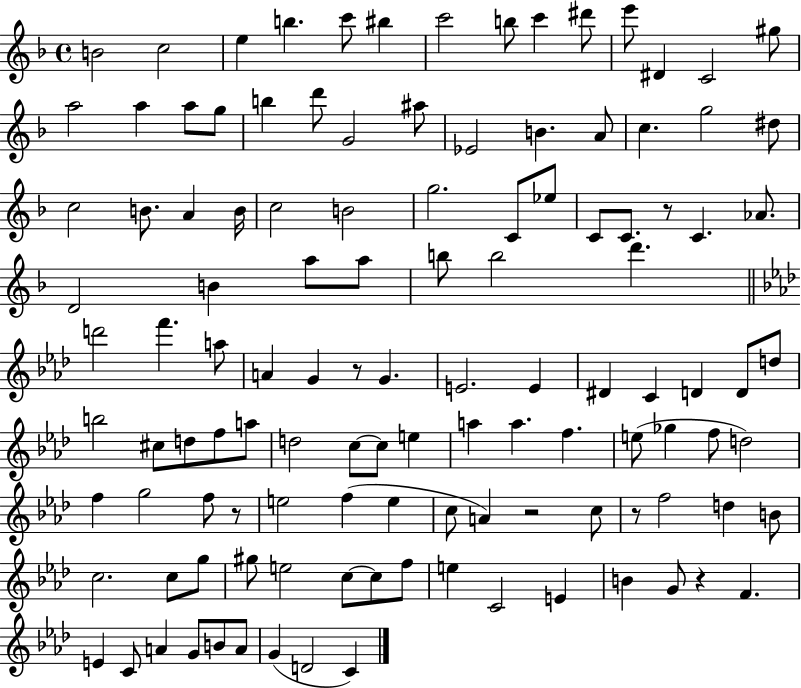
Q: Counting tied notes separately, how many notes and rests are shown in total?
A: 118